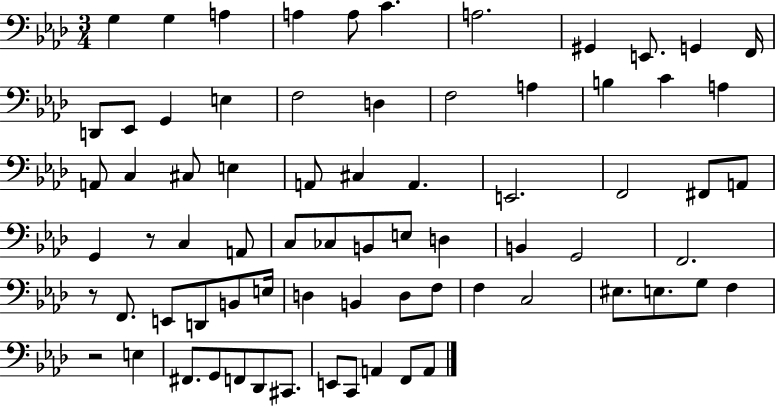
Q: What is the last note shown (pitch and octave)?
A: A2